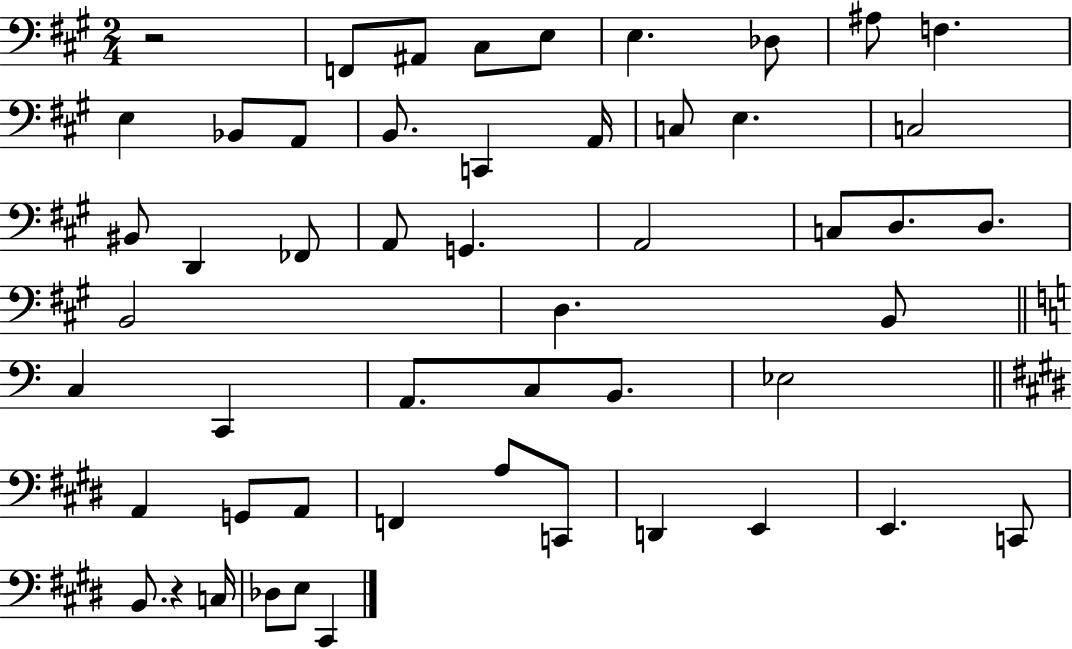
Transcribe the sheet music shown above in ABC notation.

X:1
T:
M:2/4
L:1/8
K:A clef=bass
z4 | =F,, ^A,, C, E, | E,3 _D, | ^A, =F,3 |
E,2 _B,, A,, | B,,3/2 =C,,2 A,,/2 | =C, E,3 | =C,4 |
^B,, D,,2 _F,, | A,, =G,,3 | A,,4 | =C, D,3/2 D,3/2 |
B,,4 | D,3 B,, ||
K:C clef=bass
C,2 C,,2 | A,,3/2 C, B,,3/2 | _E,4 ||
K:E clef=bass
A,,2 =G,, A,, | =F,,2 A, =C,, | =D,,2 E,,2 | E,,3 =C,, |
B,,3/2 z2 =C,/2 | _D, E, C,,2 |]